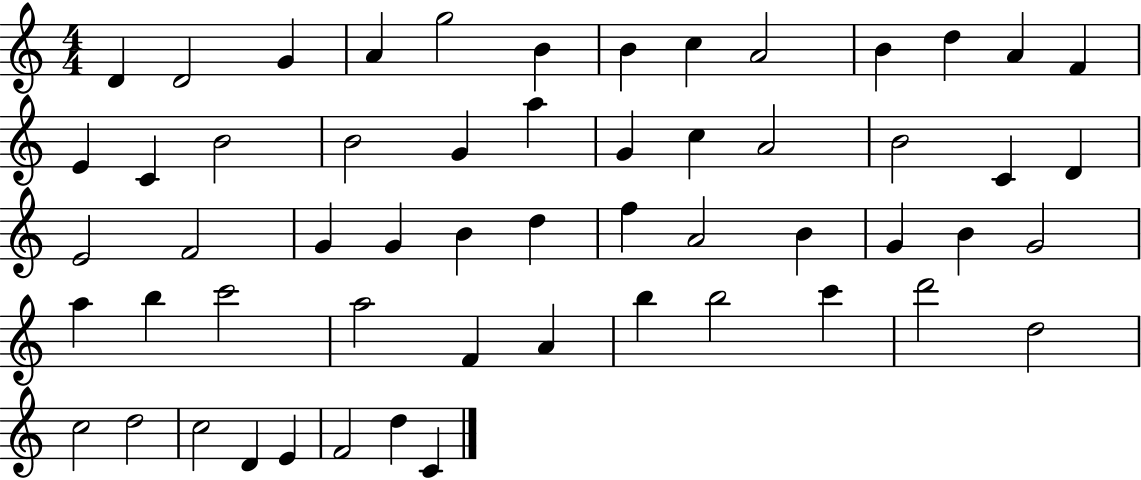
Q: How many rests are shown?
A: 0